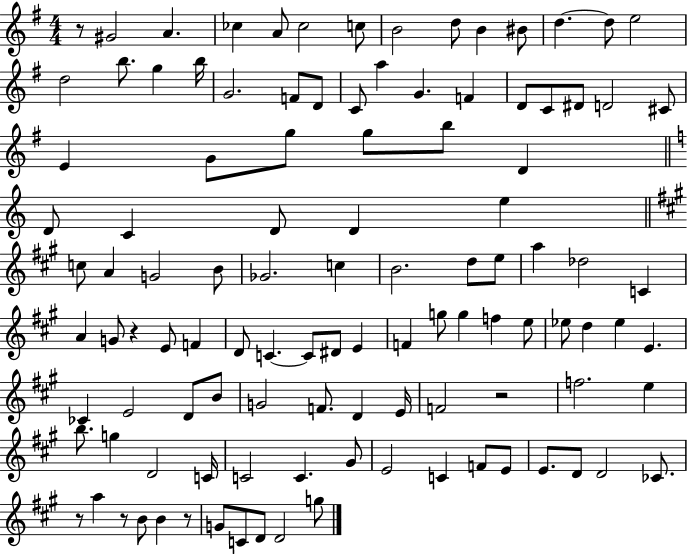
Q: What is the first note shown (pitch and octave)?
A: G#4